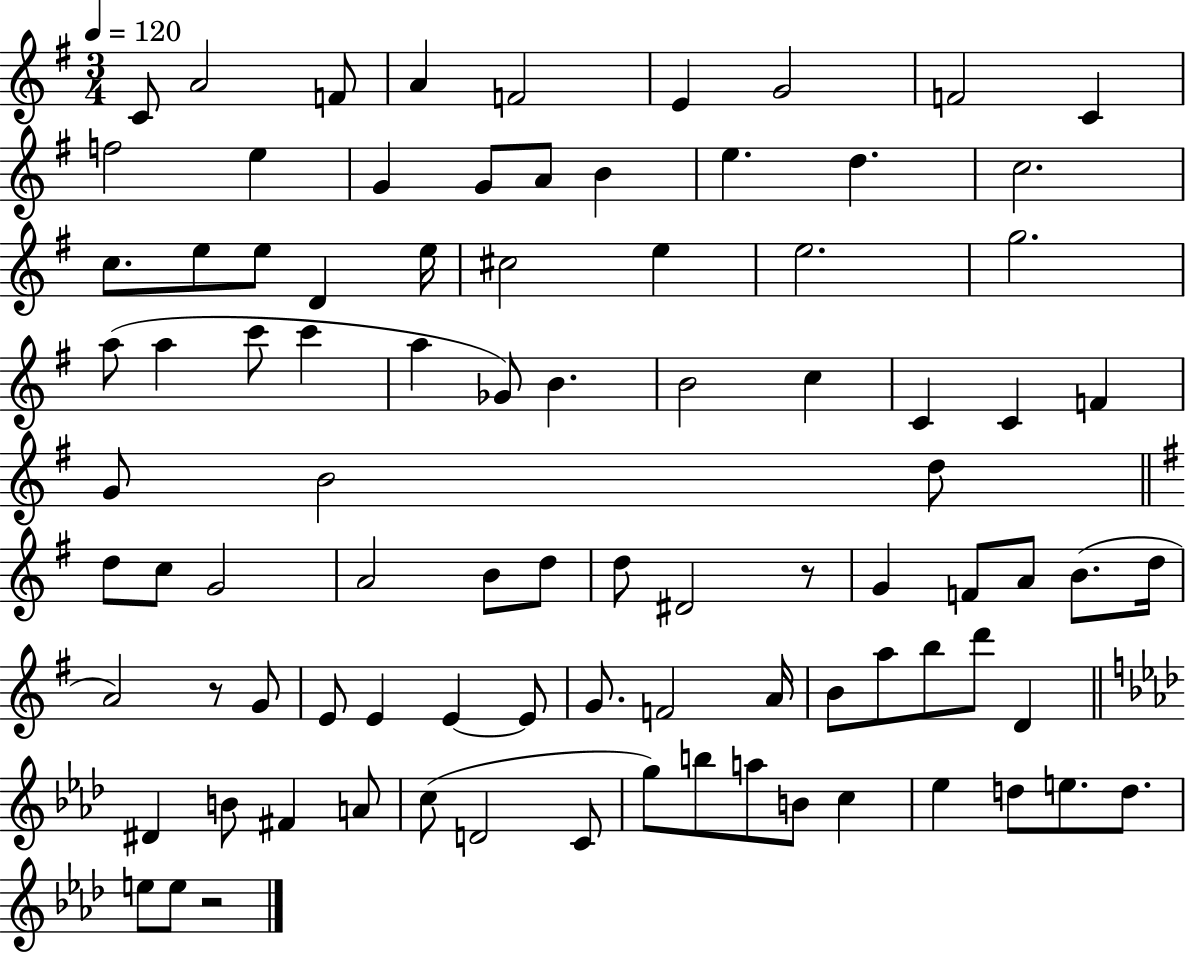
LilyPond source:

{
  \clef treble
  \numericTimeSignature
  \time 3/4
  \key g \major
  \tempo 4 = 120
  c'8 a'2 f'8 | a'4 f'2 | e'4 g'2 | f'2 c'4 | \break f''2 e''4 | g'4 g'8 a'8 b'4 | e''4. d''4. | c''2. | \break c''8. e''8 e''8 d'4 e''16 | cis''2 e''4 | e''2. | g''2. | \break a''8( a''4 c'''8 c'''4 | a''4 ges'8) b'4. | b'2 c''4 | c'4 c'4 f'4 | \break g'8 b'2 d''8 | \bar "||" \break \key e \minor d''8 c''8 g'2 | a'2 b'8 d''8 | d''8 dis'2 r8 | g'4 f'8 a'8 b'8.( d''16 | \break a'2) r8 g'8 | e'8 e'4 e'4~ e'8 | g'8. f'2 a'16 | b'8 a''8 b''8 d'''8 d'4 | \break \bar "||" \break \key aes \major dis'4 b'8 fis'4 a'8 | c''8( d'2 c'8 | g''8) b''8 a''8 b'8 c''4 | ees''4 d''8 e''8. d''8. | \break e''8 e''8 r2 | \bar "|."
}